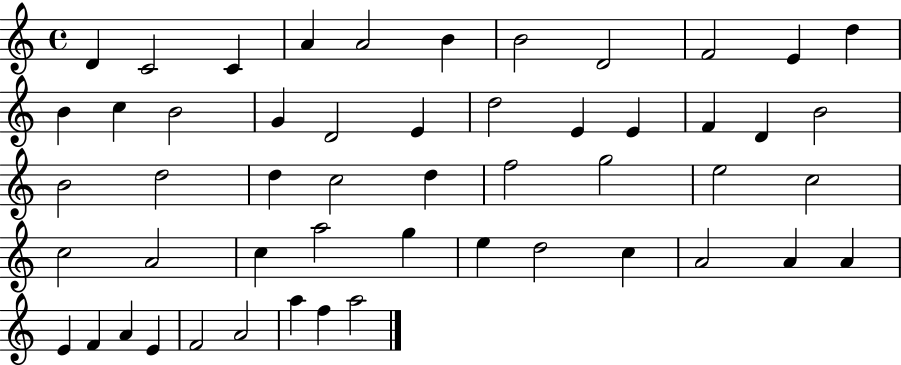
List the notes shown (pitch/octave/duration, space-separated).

D4/q C4/h C4/q A4/q A4/h B4/q B4/h D4/h F4/h E4/q D5/q B4/q C5/q B4/h G4/q D4/h E4/q D5/h E4/q E4/q F4/q D4/q B4/h B4/h D5/h D5/q C5/h D5/q F5/h G5/h E5/h C5/h C5/h A4/h C5/q A5/h G5/q E5/q D5/h C5/q A4/h A4/q A4/q E4/q F4/q A4/q E4/q F4/h A4/h A5/q F5/q A5/h